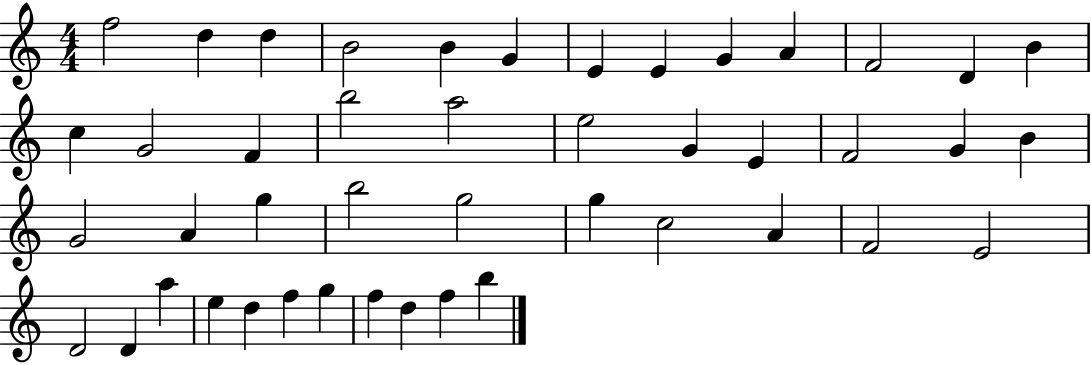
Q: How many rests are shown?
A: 0